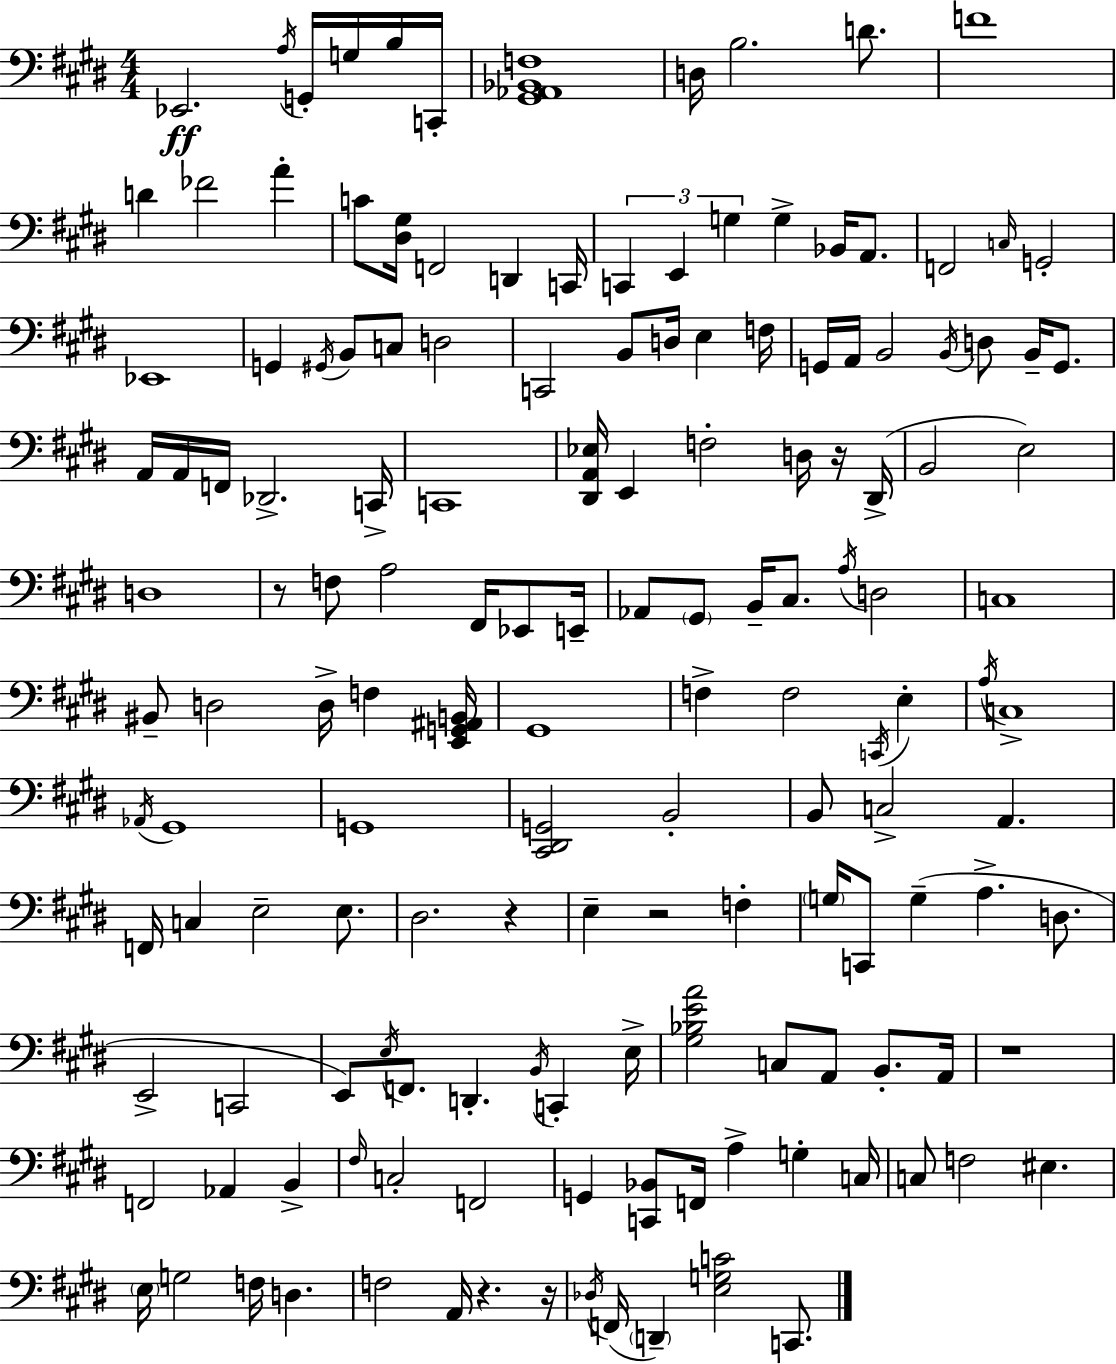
Eb2/h. {A3/s} G2/s G3/s B3/s C2/s [G#2,Ab2,Bb2,F3]/w D3/s B3/h. D4/e. F4/w D4/q Fb4/h A4/q C4/e [D#3,G#3]/s F2/h D2/q C2/s 3(C2/q E2/q G3/q) G3/q Bb2/s A2/e. F2/h {C3/s} G2/h Eb2/w G2/q {G#2/s} B2/e C3/e D3/h C2/h B2/e D3/s E3/q F3/s G2/s A2/s B2/h {B2/s} D3/e B2/s G2/e. A2/s A2/s F2/s Db2/h. C2/s C2/w [D#2,A2,Eb3]/s E2/q F3/h D3/s R/s D#2/s B2/h E3/h D3/w R/e F3/e A3/h F#2/s Eb2/e E2/s Ab2/e G#2/e B2/s C#3/e. {A3/s} D3/h C3/w B#2/e D3/h D3/s F3/q [E2,G2,A#2,B2]/s G#2/w F3/q F3/h {C2/s} E3/q {A3/s} C3/w {Ab2/s} G#2/w G2/w [C#2,D#2,G2]/h B2/h B2/e C3/h A2/q. F2/s C3/q E3/h E3/e. D#3/h. R/q E3/q R/h F3/q G3/s C2/e G3/q A3/q. D3/e. E2/h C2/h E2/e {E3/s} F2/e. D2/q. {B2/s} C2/q E3/s [G#3,Bb3,E4,A4]/h C3/e A2/e B2/e. A2/s R/w F2/h Ab2/q B2/q {F#3/s} C3/h F2/h G2/q [C2,Bb2]/e F2/s A3/q G3/q C3/s C3/e F3/h E#3/q. E3/s G3/h F3/s D3/q. F3/h A2/s R/q. R/s {Db3/s} F2/s D2/q [E3,G3,C4]/h C2/e.